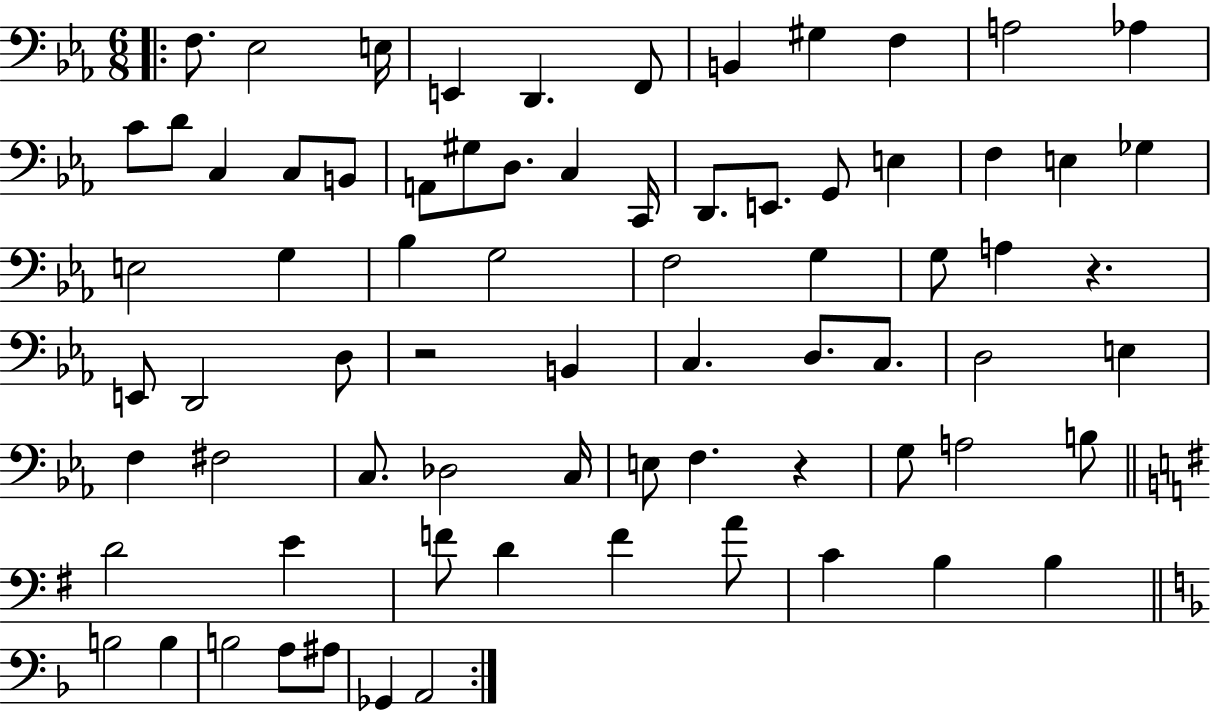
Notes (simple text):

F3/e. Eb3/h E3/s E2/q D2/q. F2/e B2/q G#3/q F3/q A3/h Ab3/q C4/e D4/e C3/q C3/e B2/e A2/e G#3/e D3/e. C3/q C2/s D2/e. E2/e. G2/e E3/q F3/q E3/q Gb3/q E3/h G3/q Bb3/q G3/h F3/h G3/q G3/e A3/q R/q. E2/e D2/h D3/e R/h B2/q C3/q. D3/e. C3/e. D3/h E3/q F3/q F#3/h C3/e. Db3/h C3/s E3/e F3/q. R/q G3/e A3/h B3/e D4/h E4/q F4/e D4/q F4/q A4/e C4/q B3/q B3/q B3/h B3/q B3/h A3/e A#3/e Gb2/q A2/h